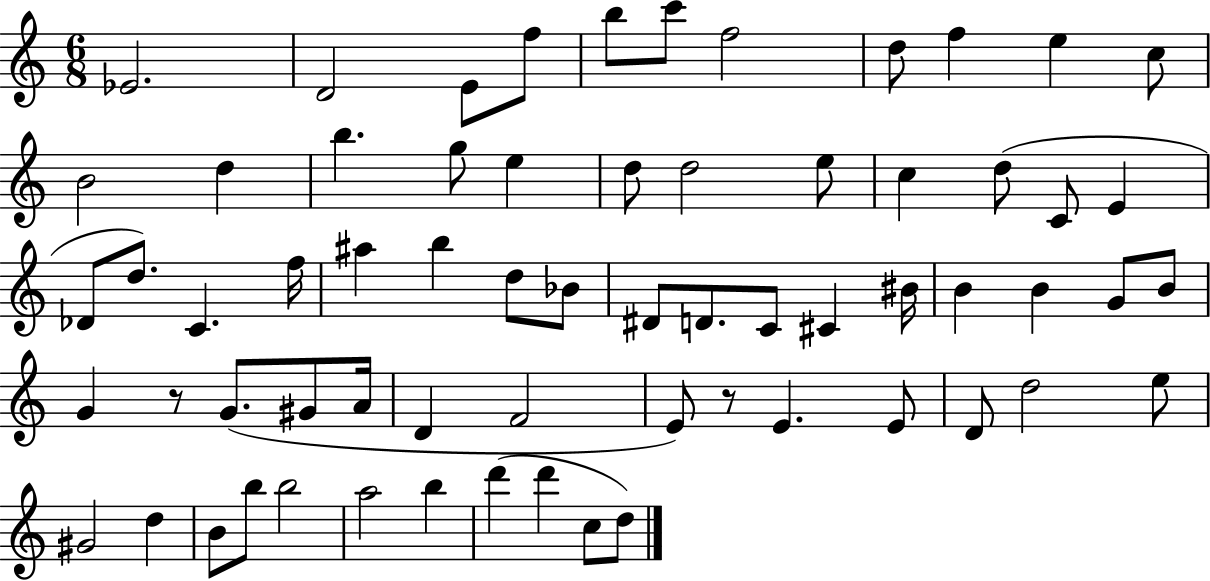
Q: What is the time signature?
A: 6/8